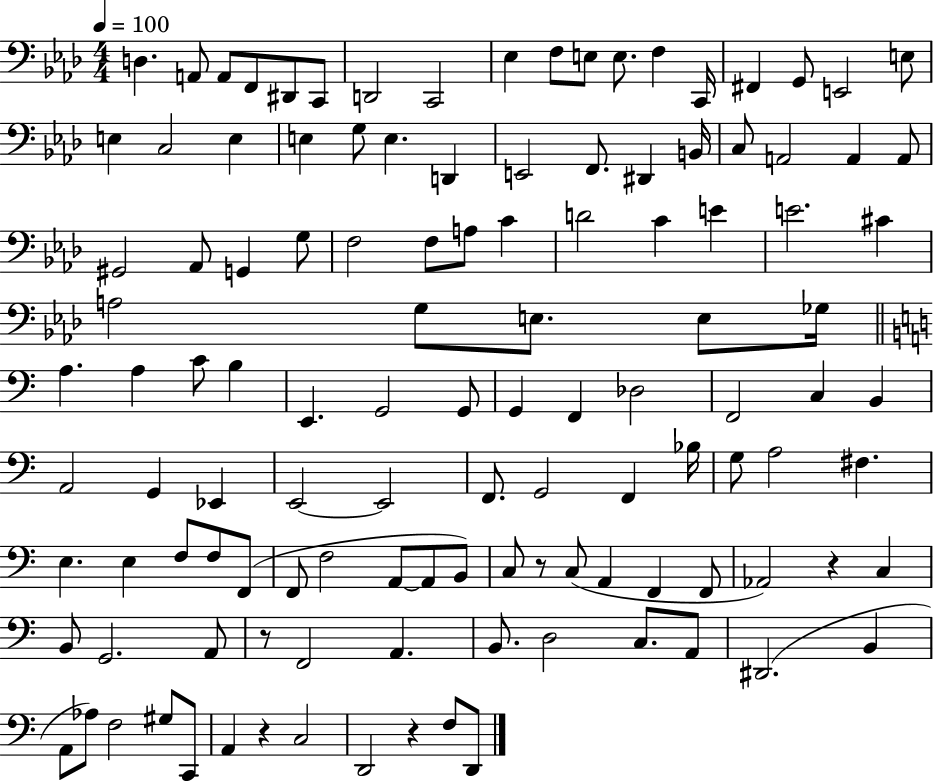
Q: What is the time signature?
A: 4/4